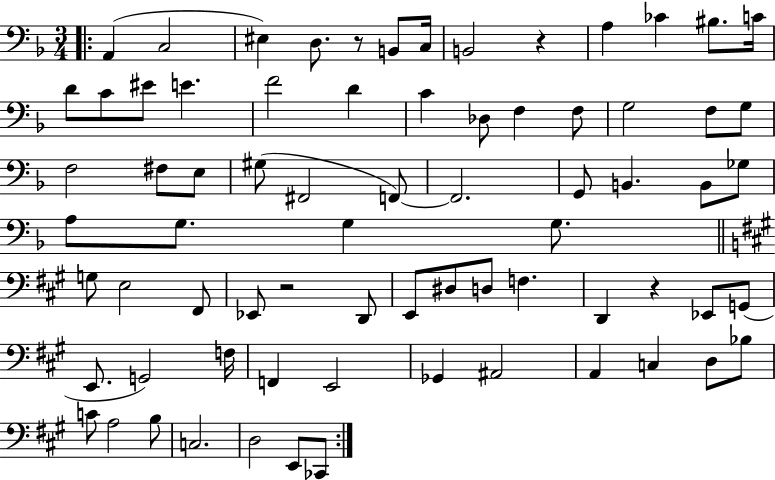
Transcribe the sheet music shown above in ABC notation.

X:1
T:
M:3/4
L:1/8
K:F clef=bass
|: (A,,2 C,4 | ^E,2) D,3/2 z =B,, C,/2 | =B,,4 z2 | A,2 _C2 ^B,3/2 =C/2 |
D C ^E =E3 | F4 D2 | C2 _D, F,2 F, | G,4 F, G, |
F,4 ^F, E, | (^G, ^F,,4 =F,,-) | F,,6 | G,, =B,,3 =B,, _G, |
A, G,3/2 G,2 G,3/2 ||
K:A clef=bass
=G, E,4 F,, | _E,, z4 D,, | E,, ^D, =D, =F,3 | D,,2 z2 _E,, (=G,, |
E,,3/2 =G,,4) =F,/2 | =F,,2 E,,4 | _G,,2 ^A,,4 | A,,2 =C,2 D, _B, |
=C A,4 B, | =C,6 | D,4 E,, _C,, :|